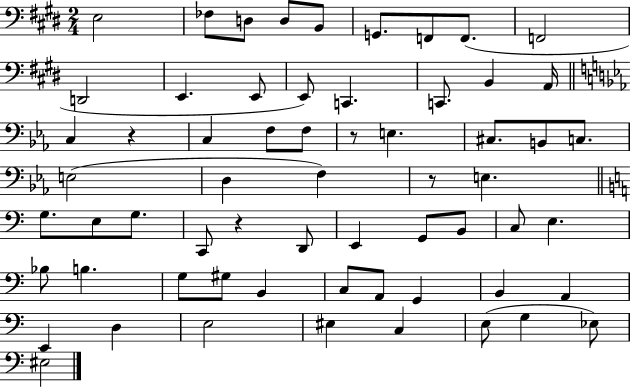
{
  \clef bass
  \numericTimeSignature
  \time 2/4
  \key e \major
  e2 | fes8 d8 d8 b,8 | g,8. f,8 f,8.( | f,2 | \break d,2 | e,4. e,8 | e,8) c,4. | c,8. b,4 a,16 | \break \bar "||" \break \key c \minor c4 r4 | c4 f8 f8 | r8 e4. | cis8. b,8 c8. | \break e2( | d4 f4) | r8 e4. | \bar "||" \break \key c \major g8. e8 g8. | c,8 r4 d,8 | e,4 g,8 b,8 | c8 e4. | \break bes8 b4. | g8 gis8 b,4 | c8 a,8 g,4 | b,4 a,4 | \break e,4 d4 | e2 | eis4 c4 | e8( g4 ees8) | \break eis2 | \bar "|."
}